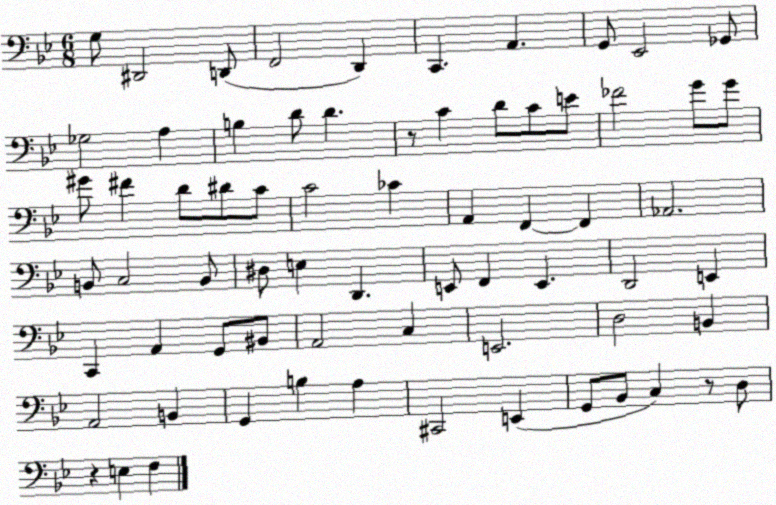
X:1
T:
M:6/8
L:1/8
K:Bb clef=bass
G, ^D,,4 (=D,, | F,,4 D,,2) | C,,3 A,,3 | G,, E,,4 _G,, |
_G,4 A,2 | =B,2 D D3 | z C2 D C =E | _F4 G G |
^G ^F2 D ^D C | C4 _C2 | A,,2 F,,2- F,,2 | _A,,6 |
=B,, C,4 =B,, | ^D, =E,2 =D,,3 | =E,, F,,2 =E,,3 | D,,4 =E,,2 |
C,,2 A,,2 G,, ^B,, | A,,4 C,2 | =E,,6 | D,4 =B,,2 |
A,,4 =B,,2 | G,,2 =B,2 A,2 | ^C,,4 (=E,,2 | G,, B,, C,2) z D, |
z2 =E,2 F,2 |]